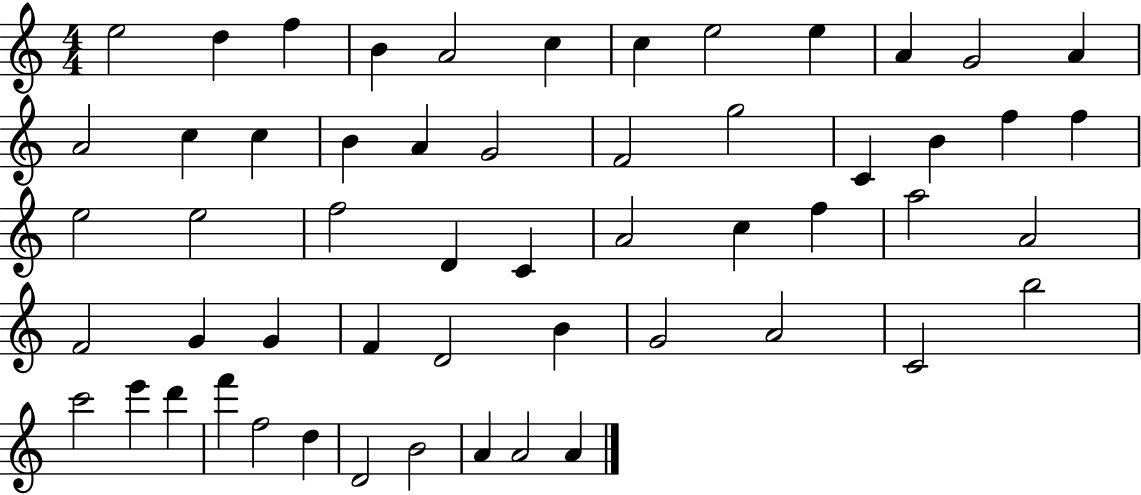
X:1
T:
M:4/4
L:1/8
K:C
e4 d2 f2 | B2 A4 c2 | c2 e4 e2 | A2 G4 A2 |
A4 c2 c2 | B2 A2 G4 | F4 g4 | C2 B2 f2 f2 |
e4 e4 | f4 D2 C2 | A4 c2 f2 | a4 A4 |
F4 G2 G2 | F2 D4 B2 | G4 A4 | C4 b4 |
c'4 e'2 d'2 | f'2 f4 d2 | D4 B4 | A2 A4 A2 |]